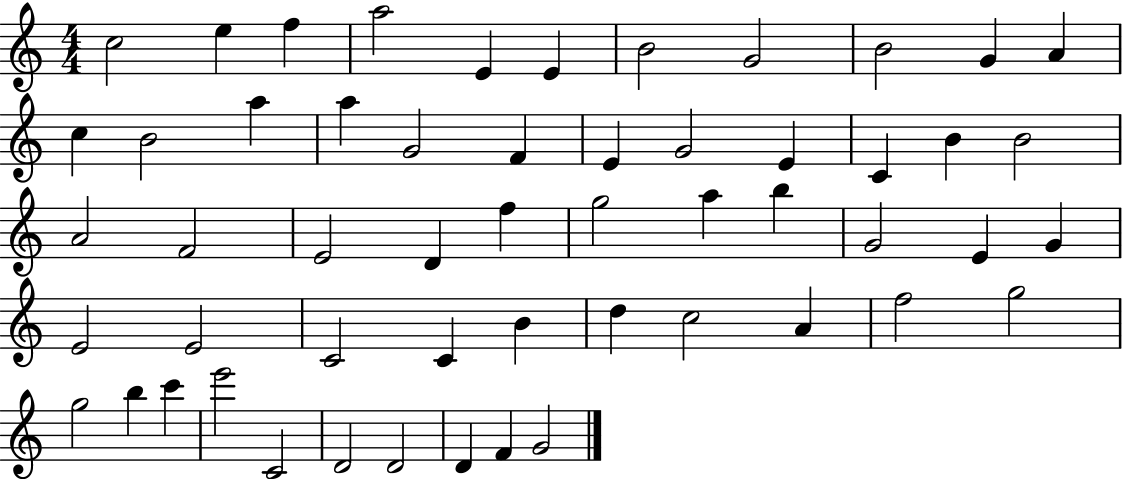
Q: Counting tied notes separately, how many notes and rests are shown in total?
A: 54